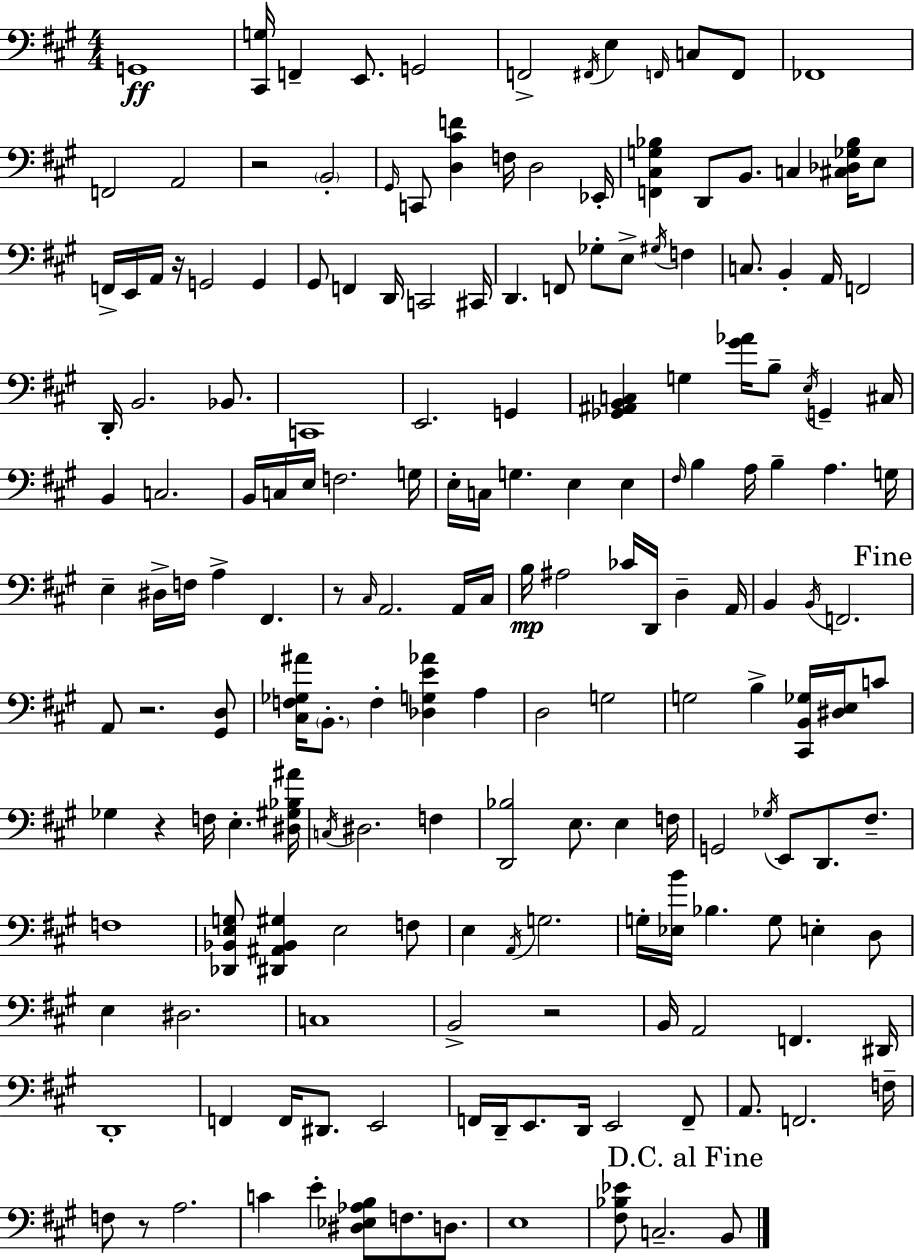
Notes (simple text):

G2/w [C#2,G3]/s F2/q E2/e. G2/h F2/h {F#2/s} E3/q {F2/s} C3/e F2/e Fb2/w F2/h A2/h R/h B2/h {G#2/s} C2/e [D3,C#4,F4]/q F3/s D3/h Eb2/s [F2,C#3,G3,Bb3]/q D2/e B2/e. C3/q [C#3,Db3,Gb3,Bb3]/s E3/e F2/s E2/s A2/s R/s G2/h G2/q G#2/e F2/q D2/s C2/h C#2/s D2/q. F2/e Gb3/e E3/e {G#3/s} F3/q C3/e. B2/q A2/s F2/h D2/s B2/h. Bb2/e. C2/w E2/h. G2/q [Gb2,A#2,B2,C3]/q G3/q [G#4,Ab4]/s B3/e {E3/s} G2/q C#3/s B2/q C3/h. B2/s C3/s E3/s F3/h. G3/s E3/s C3/s G3/q. E3/q E3/q {F#3/s} B3/q A3/s B3/q A3/q. G3/s E3/q D#3/s F3/s A3/q F#2/q. R/e {C#3/s} A2/h. A2/s C#3/s B3/s A#3/h Cb4/s D2/s D3/q A2/s B2/q {B2/s} F2/h. A2/e R/h. [G#2,D3]/e [C#3,F3,Gb3,A#4]/s B2/e. F3/q [Db3,G3,E4,Ab4]/q A3/q D3/h G3/h G3/h B3/q [C#2,B2,Gb3]/s [D#3,E3]/s C4/e Gb3/q R/q F3/s E3/q. [D#3,G#3,Bb3,A#4]/s {C3/s} D#3/h. F3/q [D2,Bb3]/h E3/e. E3/q F3/s G2/h {Gb3/s} E2/e D2/e. F#3/e. F3/w [Db2,Bb2,E3,G3]/e [D#2,A#2,Bb2,G#3]/q E3/h F3/e E3/q {A2/s} G3/h. G3/s [Eb3,B4]/s Bb3/q. G3/e E3/q D3/e E3/q D#3/h. C3/w B2/h R/h B2/s A2/h F2/q. D#2/s D2/w F2/q F2/s D#2/e. E2/h F2/s D2/s E2/e. D2/s E2/h F2/e A2/e. F2/h. F3/s F3/e R/e A3/h. C4/q E4/q [D#3,Eb3,Ab3,B3]/e F3/e. D3/e. E3/w [F#3,Bb3,Eb4]/e C3/h. B2/e